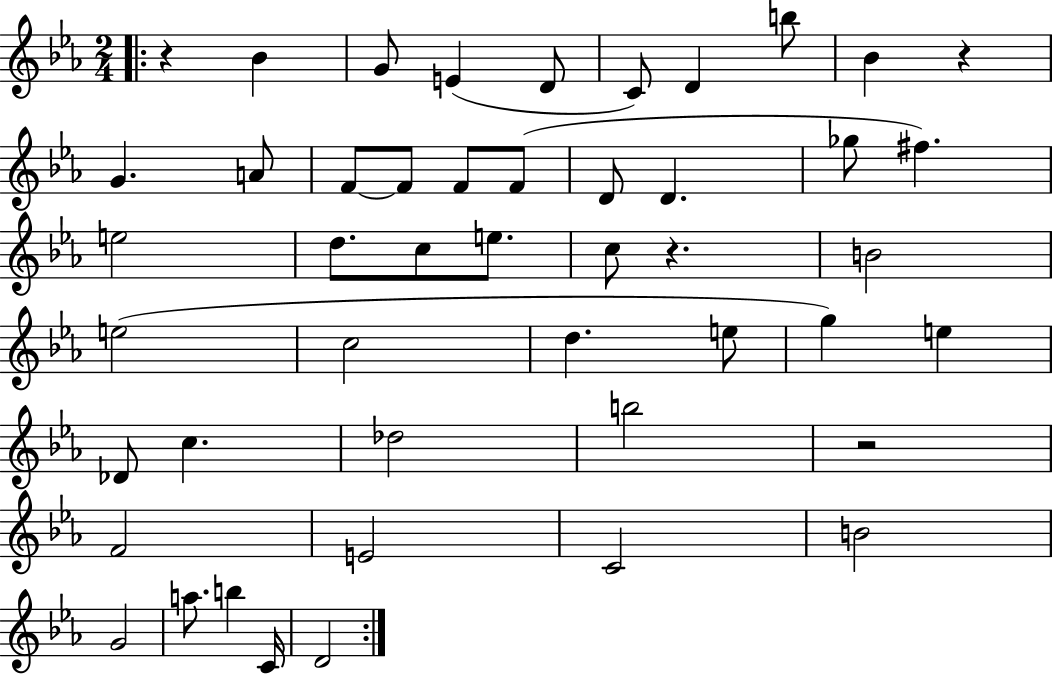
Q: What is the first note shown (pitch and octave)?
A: Bb4